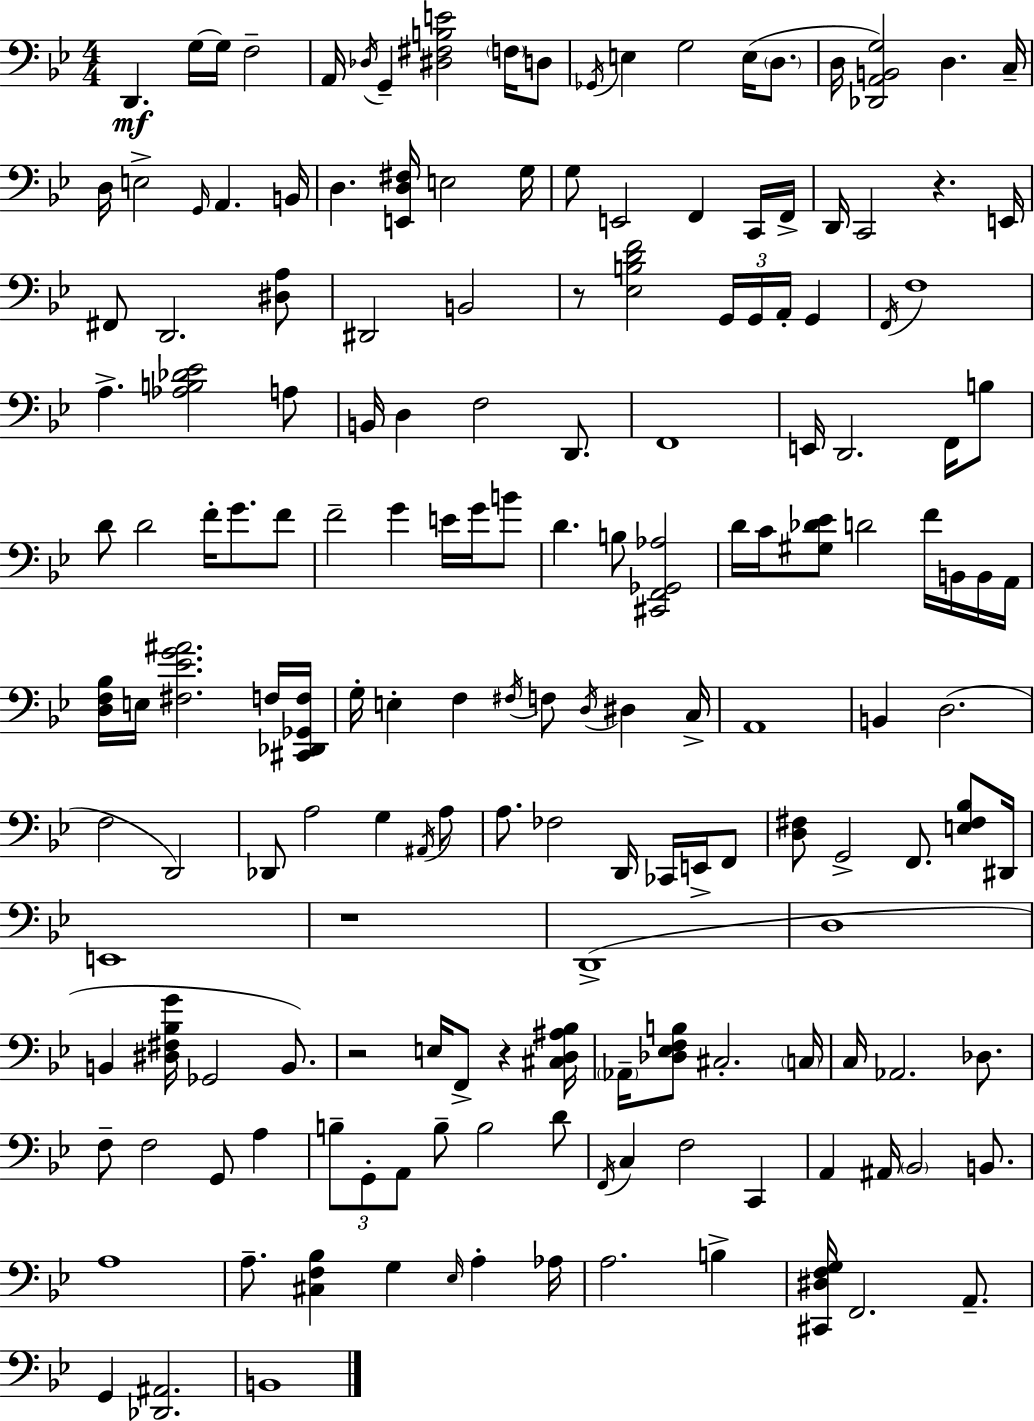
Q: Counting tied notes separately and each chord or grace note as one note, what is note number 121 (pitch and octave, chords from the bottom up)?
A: Gb2